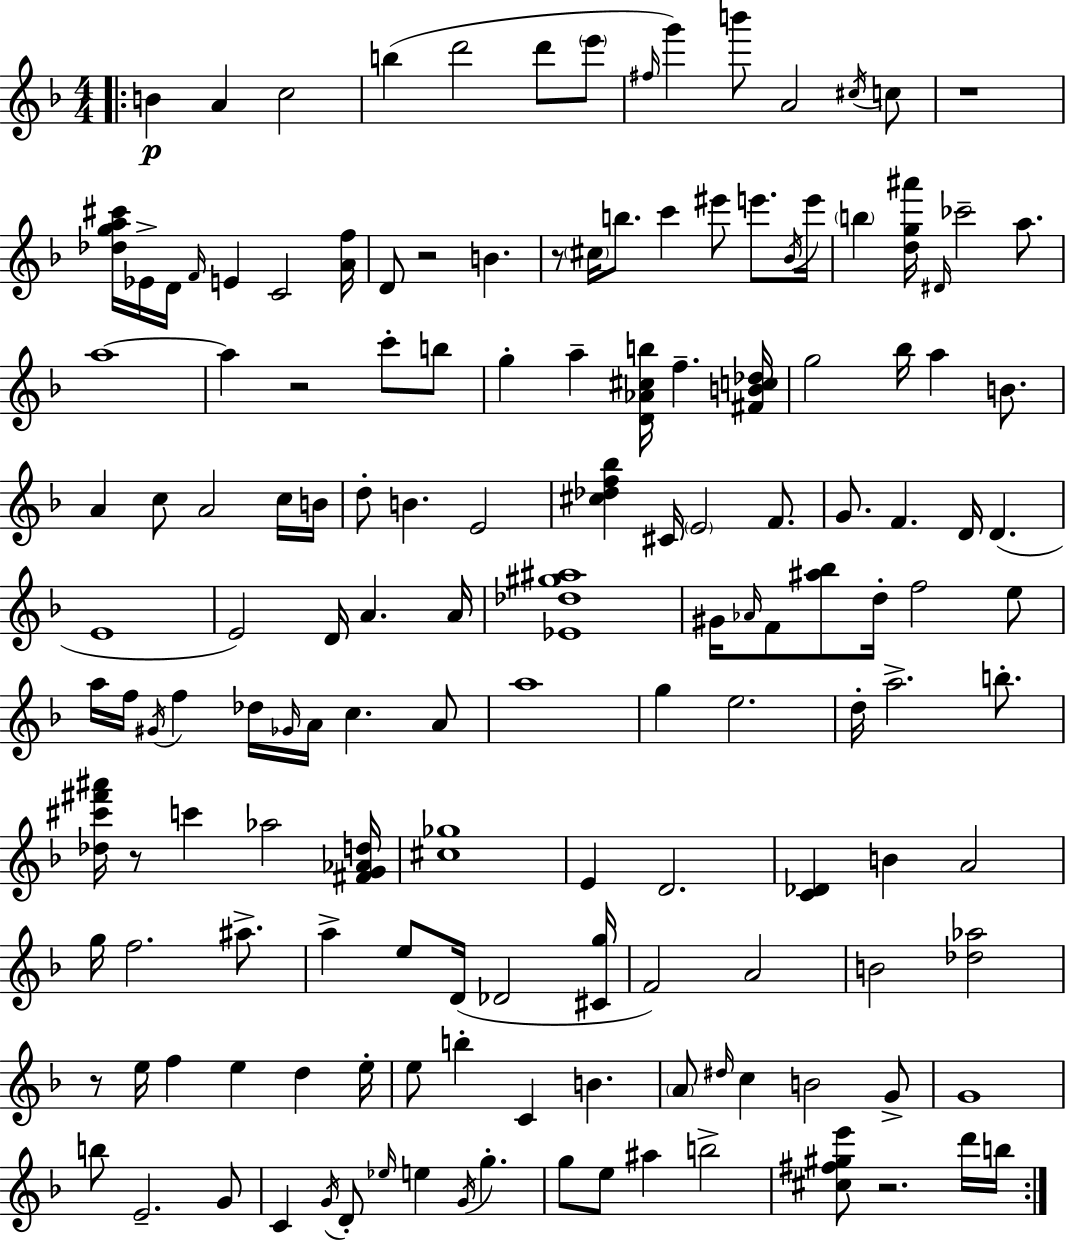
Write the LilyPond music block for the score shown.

{
  \clef treble
  \numericTimeSignature
  \time 4/4
  \key d \minor
  \repeat volta 2 { \bar ".|:" b'4\p a'4 c''2 | b''4( d'''2 d'''8 \parenthesize e'''8 | \grace { fis''16 }) g'''4 b'''8 a'2 \acciaccatura { cis''16 } c''8 | r1 | \break <des'' g'' a'' cis'''>16 ees'16-> d'16 \grace { f'16 } e'4 c'2 <a' f''>16 | d'8 r2 b'4. | r8 \parenthesize cis''16 b''8. c'''4 eis'''8 e'''8. \acciaccatura { bes'16 } e'''16 | \parenthesize b''4 <d'' g'' ais'''>16 \grace { dis'16 } ces'''2-- a''8. | \break a''1~ | a''4 r2 c'''8-. b''8 | g''4-. a''4-- <d' aes' cis'' b''>16 f''4.-- <fis' b' c'' des''>16 | g''2 bes''16 a''4 b'8. | \break a'4 c''8 a'2 c''16 b'16 | d''8-. b'4. e'2 | <cis'' des'' f'' bes''>4 cis'16 \parenthesize e'2 f'8. | g'8. f'4. d'16 d'4.( | \break e'1 | e'2) d'16 a'4. a'16 | <ees' des'' gis'' ais''>1 | gis'16 \grace { aes'16 } f'8 <ais'' bes''>8 d''16-. f''2 e''8 | \break a''16 f''16 \acciaccatura { gis'16 } f''4 des''16 \grace { ges'16 } a'16 c''4. a'8 | a''1 | g''4 e''2. | d''16-. a''2.-> b''8.-. | \break <des'' cis''' fis''' ais'''>16 r8 c'''4 aes''2 <fis' g' aes' d''>16 | <cis'' ges''>1 | e'4 d'2. | <c' des'>4 b'4 a'2 | \break g''16 f''2. ais''8.-> | a''4-> e''8 d'16( des'2 <cis' g''>16 | f'2) a'2 | b'2 <des'' aes''>2 | \break r8 e''16 f''4 e''4 d''4 e''16-. | e''8 b''4-. c'4 b'4. | \parenthesize a'8 \grace { dis''16 } c''4 b'2 g'8-> | g'1 | \break b''8 e'2.-- g'8 | c'4 \acciaccatura { g'16 } d'8-. \grace { ees''16 } e''4 \acciaccatura { g'16 } g''4.-. | g''8 e''8 ais''4 b''2-> | <cis'' fis'' gis'' e'''>8 r2. d'''16 b''16 | \break }
}